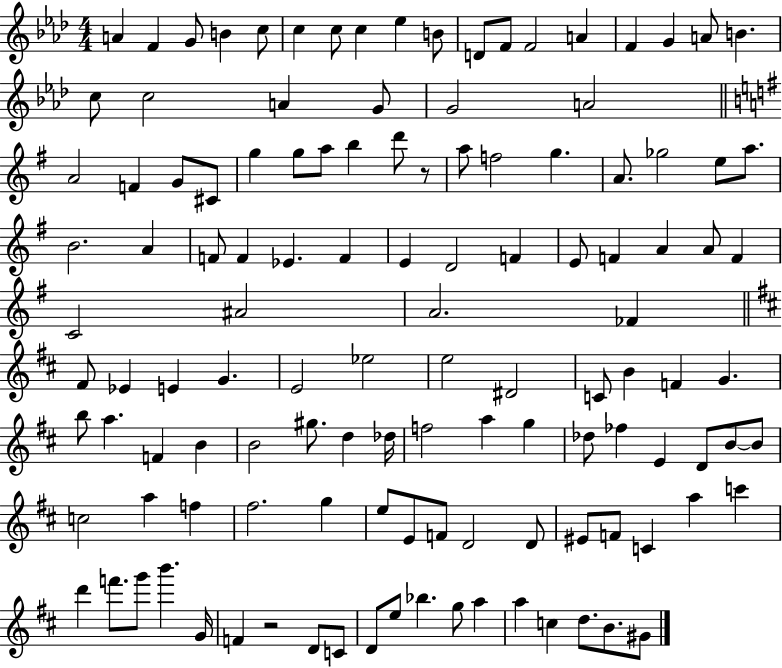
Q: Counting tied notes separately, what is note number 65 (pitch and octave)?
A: E5